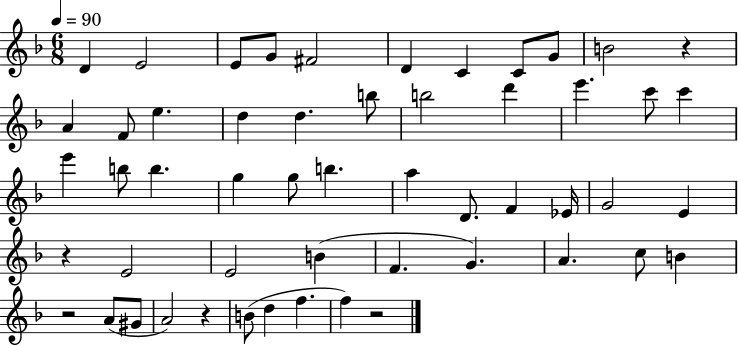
X:1
T:
M:6/8
L:1/8
Q:1/4=90
K:F
D2 E4 | E G ^F4 | D2 C2 C G | =B4 z2 |
A2 F e3 | d2 d3 =b | =b4 d'2 | e'3 c' c'2 |
e'2 =b =b3 | g2 g =b3 | a2 D3/2 F2 _E/2 | G4 E2 |
z2 E4 | E4 (=B2 | F3 G3) | A3 c =B2 |
z4 (A ^G | A4) z2 | (=B d2 f3 | f2) z4 |]